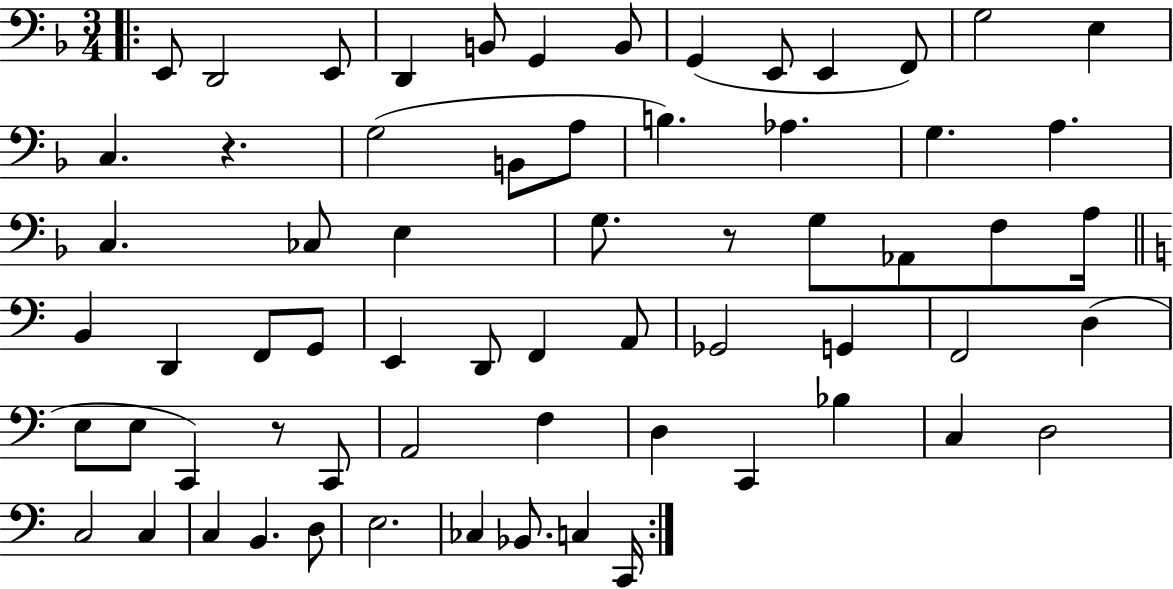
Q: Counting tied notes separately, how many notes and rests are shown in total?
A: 65